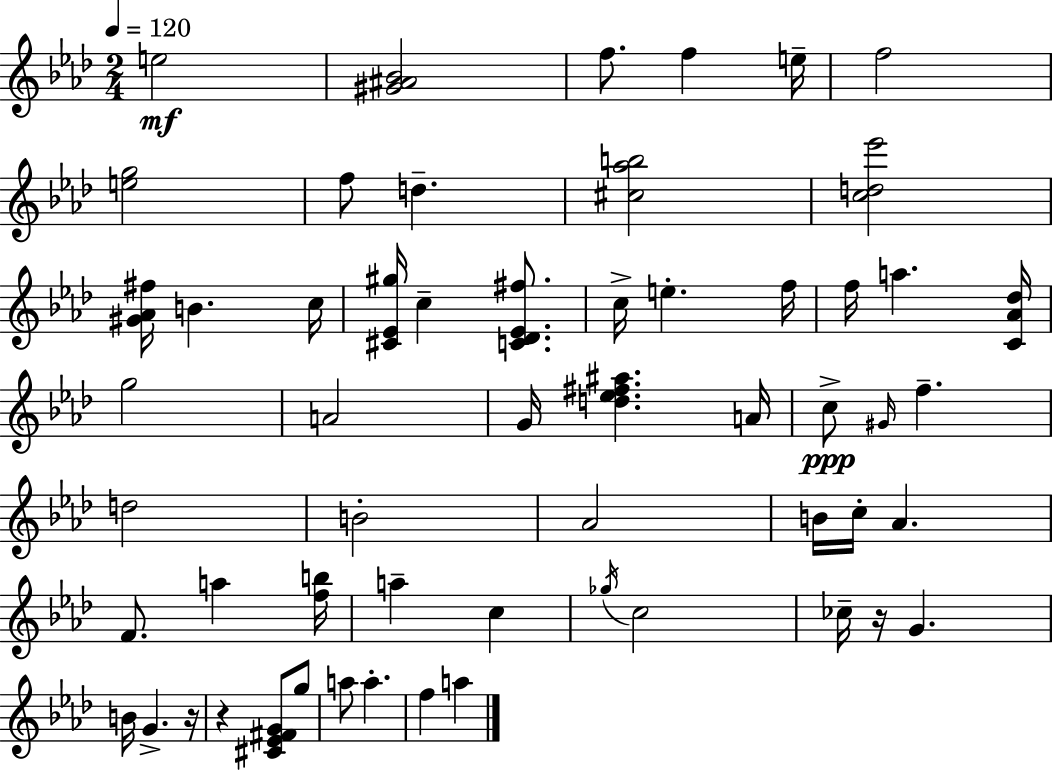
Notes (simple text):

E5/h [G#4,A#4,Bb4]/h F5/e. F5/q E5/s F5/h [E5,G5]/h F5/e D5/q. [C#5,Ab5,B5]/h [C5,D5,Eb6]/h [G#4,Ab4,F#5]/s B4/q. C5/s [C#4,Eb4,G#5]/s C5/q [C4,Db4,Eb4,F#5]/e. C5/s E5/q. F5/s F5/s A5/q. [C4,Ab4,Db5]/s G5/h A4/h G4/s [D5,Eb5,F#5,A#5]/q. A4/s C5/e {G#4/s} F5/q. D5/h B4/h Ab4/h B4/s C5/s Ab4/q. F4/e. A5/q [F5,B5]/s A5/q C5/q {Gb5/s} C5/h Cb5/s R/s G4/q. B4/s G4/q. R/s R/q [C#4,Eb4,F#4,G4]/e G5/e A5/e A5/q. F5/q A5/q